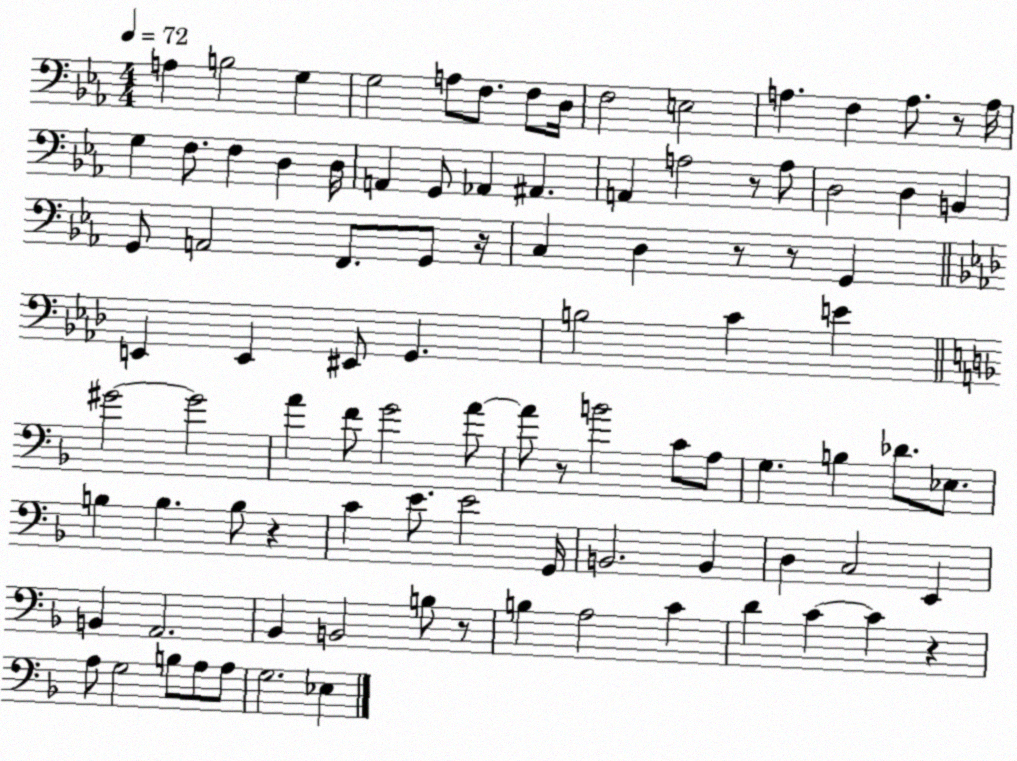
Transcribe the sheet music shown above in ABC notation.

X:1
T:
M:4/4
L:1/8
Q:1/4=72
K:Eb clef=bass
=A,2 =B,4 G,2 | G,4 =A, F,3/2 F, D,/2 | F,4 =E,4 | =A,3 F,2 =A,3/2 z =A,/2 |
G,2 F,3/2 F,2 D,2 D,/2 | =A,,2 G,, _A,,2 ^A,,3 | =A,,2 =A,4 z =A, | D,4 D,2 =B,,2 |
G,, =A,,4 F,,3/2 G,, z/2 | C,2 D,2 z z G,,2 ||
K:Fm clef=bass
=E,,2 =E,,2 ^E,, G,,3 | =B,4 C2 =E2 ||
K:Dm clef=bass
^G4- ^G4 | A2 F G4 A- | A z =B4 C A, | G,3 =B,2 _D3/2 _E,3/2 |
=B,2 =B,3 =B, z2 | C2 E3/2 E4 G,,/2 | =B,,6 =B,,2 | D,2 C,4 E,,2 |
=B,,2 A,,6 | B,,2 =B,,4 =B, z | =B,2 A,4 C2 | D2 C2- C2 z2 |
A, G,4 =B, A, A, | G,6 _E,2 |]